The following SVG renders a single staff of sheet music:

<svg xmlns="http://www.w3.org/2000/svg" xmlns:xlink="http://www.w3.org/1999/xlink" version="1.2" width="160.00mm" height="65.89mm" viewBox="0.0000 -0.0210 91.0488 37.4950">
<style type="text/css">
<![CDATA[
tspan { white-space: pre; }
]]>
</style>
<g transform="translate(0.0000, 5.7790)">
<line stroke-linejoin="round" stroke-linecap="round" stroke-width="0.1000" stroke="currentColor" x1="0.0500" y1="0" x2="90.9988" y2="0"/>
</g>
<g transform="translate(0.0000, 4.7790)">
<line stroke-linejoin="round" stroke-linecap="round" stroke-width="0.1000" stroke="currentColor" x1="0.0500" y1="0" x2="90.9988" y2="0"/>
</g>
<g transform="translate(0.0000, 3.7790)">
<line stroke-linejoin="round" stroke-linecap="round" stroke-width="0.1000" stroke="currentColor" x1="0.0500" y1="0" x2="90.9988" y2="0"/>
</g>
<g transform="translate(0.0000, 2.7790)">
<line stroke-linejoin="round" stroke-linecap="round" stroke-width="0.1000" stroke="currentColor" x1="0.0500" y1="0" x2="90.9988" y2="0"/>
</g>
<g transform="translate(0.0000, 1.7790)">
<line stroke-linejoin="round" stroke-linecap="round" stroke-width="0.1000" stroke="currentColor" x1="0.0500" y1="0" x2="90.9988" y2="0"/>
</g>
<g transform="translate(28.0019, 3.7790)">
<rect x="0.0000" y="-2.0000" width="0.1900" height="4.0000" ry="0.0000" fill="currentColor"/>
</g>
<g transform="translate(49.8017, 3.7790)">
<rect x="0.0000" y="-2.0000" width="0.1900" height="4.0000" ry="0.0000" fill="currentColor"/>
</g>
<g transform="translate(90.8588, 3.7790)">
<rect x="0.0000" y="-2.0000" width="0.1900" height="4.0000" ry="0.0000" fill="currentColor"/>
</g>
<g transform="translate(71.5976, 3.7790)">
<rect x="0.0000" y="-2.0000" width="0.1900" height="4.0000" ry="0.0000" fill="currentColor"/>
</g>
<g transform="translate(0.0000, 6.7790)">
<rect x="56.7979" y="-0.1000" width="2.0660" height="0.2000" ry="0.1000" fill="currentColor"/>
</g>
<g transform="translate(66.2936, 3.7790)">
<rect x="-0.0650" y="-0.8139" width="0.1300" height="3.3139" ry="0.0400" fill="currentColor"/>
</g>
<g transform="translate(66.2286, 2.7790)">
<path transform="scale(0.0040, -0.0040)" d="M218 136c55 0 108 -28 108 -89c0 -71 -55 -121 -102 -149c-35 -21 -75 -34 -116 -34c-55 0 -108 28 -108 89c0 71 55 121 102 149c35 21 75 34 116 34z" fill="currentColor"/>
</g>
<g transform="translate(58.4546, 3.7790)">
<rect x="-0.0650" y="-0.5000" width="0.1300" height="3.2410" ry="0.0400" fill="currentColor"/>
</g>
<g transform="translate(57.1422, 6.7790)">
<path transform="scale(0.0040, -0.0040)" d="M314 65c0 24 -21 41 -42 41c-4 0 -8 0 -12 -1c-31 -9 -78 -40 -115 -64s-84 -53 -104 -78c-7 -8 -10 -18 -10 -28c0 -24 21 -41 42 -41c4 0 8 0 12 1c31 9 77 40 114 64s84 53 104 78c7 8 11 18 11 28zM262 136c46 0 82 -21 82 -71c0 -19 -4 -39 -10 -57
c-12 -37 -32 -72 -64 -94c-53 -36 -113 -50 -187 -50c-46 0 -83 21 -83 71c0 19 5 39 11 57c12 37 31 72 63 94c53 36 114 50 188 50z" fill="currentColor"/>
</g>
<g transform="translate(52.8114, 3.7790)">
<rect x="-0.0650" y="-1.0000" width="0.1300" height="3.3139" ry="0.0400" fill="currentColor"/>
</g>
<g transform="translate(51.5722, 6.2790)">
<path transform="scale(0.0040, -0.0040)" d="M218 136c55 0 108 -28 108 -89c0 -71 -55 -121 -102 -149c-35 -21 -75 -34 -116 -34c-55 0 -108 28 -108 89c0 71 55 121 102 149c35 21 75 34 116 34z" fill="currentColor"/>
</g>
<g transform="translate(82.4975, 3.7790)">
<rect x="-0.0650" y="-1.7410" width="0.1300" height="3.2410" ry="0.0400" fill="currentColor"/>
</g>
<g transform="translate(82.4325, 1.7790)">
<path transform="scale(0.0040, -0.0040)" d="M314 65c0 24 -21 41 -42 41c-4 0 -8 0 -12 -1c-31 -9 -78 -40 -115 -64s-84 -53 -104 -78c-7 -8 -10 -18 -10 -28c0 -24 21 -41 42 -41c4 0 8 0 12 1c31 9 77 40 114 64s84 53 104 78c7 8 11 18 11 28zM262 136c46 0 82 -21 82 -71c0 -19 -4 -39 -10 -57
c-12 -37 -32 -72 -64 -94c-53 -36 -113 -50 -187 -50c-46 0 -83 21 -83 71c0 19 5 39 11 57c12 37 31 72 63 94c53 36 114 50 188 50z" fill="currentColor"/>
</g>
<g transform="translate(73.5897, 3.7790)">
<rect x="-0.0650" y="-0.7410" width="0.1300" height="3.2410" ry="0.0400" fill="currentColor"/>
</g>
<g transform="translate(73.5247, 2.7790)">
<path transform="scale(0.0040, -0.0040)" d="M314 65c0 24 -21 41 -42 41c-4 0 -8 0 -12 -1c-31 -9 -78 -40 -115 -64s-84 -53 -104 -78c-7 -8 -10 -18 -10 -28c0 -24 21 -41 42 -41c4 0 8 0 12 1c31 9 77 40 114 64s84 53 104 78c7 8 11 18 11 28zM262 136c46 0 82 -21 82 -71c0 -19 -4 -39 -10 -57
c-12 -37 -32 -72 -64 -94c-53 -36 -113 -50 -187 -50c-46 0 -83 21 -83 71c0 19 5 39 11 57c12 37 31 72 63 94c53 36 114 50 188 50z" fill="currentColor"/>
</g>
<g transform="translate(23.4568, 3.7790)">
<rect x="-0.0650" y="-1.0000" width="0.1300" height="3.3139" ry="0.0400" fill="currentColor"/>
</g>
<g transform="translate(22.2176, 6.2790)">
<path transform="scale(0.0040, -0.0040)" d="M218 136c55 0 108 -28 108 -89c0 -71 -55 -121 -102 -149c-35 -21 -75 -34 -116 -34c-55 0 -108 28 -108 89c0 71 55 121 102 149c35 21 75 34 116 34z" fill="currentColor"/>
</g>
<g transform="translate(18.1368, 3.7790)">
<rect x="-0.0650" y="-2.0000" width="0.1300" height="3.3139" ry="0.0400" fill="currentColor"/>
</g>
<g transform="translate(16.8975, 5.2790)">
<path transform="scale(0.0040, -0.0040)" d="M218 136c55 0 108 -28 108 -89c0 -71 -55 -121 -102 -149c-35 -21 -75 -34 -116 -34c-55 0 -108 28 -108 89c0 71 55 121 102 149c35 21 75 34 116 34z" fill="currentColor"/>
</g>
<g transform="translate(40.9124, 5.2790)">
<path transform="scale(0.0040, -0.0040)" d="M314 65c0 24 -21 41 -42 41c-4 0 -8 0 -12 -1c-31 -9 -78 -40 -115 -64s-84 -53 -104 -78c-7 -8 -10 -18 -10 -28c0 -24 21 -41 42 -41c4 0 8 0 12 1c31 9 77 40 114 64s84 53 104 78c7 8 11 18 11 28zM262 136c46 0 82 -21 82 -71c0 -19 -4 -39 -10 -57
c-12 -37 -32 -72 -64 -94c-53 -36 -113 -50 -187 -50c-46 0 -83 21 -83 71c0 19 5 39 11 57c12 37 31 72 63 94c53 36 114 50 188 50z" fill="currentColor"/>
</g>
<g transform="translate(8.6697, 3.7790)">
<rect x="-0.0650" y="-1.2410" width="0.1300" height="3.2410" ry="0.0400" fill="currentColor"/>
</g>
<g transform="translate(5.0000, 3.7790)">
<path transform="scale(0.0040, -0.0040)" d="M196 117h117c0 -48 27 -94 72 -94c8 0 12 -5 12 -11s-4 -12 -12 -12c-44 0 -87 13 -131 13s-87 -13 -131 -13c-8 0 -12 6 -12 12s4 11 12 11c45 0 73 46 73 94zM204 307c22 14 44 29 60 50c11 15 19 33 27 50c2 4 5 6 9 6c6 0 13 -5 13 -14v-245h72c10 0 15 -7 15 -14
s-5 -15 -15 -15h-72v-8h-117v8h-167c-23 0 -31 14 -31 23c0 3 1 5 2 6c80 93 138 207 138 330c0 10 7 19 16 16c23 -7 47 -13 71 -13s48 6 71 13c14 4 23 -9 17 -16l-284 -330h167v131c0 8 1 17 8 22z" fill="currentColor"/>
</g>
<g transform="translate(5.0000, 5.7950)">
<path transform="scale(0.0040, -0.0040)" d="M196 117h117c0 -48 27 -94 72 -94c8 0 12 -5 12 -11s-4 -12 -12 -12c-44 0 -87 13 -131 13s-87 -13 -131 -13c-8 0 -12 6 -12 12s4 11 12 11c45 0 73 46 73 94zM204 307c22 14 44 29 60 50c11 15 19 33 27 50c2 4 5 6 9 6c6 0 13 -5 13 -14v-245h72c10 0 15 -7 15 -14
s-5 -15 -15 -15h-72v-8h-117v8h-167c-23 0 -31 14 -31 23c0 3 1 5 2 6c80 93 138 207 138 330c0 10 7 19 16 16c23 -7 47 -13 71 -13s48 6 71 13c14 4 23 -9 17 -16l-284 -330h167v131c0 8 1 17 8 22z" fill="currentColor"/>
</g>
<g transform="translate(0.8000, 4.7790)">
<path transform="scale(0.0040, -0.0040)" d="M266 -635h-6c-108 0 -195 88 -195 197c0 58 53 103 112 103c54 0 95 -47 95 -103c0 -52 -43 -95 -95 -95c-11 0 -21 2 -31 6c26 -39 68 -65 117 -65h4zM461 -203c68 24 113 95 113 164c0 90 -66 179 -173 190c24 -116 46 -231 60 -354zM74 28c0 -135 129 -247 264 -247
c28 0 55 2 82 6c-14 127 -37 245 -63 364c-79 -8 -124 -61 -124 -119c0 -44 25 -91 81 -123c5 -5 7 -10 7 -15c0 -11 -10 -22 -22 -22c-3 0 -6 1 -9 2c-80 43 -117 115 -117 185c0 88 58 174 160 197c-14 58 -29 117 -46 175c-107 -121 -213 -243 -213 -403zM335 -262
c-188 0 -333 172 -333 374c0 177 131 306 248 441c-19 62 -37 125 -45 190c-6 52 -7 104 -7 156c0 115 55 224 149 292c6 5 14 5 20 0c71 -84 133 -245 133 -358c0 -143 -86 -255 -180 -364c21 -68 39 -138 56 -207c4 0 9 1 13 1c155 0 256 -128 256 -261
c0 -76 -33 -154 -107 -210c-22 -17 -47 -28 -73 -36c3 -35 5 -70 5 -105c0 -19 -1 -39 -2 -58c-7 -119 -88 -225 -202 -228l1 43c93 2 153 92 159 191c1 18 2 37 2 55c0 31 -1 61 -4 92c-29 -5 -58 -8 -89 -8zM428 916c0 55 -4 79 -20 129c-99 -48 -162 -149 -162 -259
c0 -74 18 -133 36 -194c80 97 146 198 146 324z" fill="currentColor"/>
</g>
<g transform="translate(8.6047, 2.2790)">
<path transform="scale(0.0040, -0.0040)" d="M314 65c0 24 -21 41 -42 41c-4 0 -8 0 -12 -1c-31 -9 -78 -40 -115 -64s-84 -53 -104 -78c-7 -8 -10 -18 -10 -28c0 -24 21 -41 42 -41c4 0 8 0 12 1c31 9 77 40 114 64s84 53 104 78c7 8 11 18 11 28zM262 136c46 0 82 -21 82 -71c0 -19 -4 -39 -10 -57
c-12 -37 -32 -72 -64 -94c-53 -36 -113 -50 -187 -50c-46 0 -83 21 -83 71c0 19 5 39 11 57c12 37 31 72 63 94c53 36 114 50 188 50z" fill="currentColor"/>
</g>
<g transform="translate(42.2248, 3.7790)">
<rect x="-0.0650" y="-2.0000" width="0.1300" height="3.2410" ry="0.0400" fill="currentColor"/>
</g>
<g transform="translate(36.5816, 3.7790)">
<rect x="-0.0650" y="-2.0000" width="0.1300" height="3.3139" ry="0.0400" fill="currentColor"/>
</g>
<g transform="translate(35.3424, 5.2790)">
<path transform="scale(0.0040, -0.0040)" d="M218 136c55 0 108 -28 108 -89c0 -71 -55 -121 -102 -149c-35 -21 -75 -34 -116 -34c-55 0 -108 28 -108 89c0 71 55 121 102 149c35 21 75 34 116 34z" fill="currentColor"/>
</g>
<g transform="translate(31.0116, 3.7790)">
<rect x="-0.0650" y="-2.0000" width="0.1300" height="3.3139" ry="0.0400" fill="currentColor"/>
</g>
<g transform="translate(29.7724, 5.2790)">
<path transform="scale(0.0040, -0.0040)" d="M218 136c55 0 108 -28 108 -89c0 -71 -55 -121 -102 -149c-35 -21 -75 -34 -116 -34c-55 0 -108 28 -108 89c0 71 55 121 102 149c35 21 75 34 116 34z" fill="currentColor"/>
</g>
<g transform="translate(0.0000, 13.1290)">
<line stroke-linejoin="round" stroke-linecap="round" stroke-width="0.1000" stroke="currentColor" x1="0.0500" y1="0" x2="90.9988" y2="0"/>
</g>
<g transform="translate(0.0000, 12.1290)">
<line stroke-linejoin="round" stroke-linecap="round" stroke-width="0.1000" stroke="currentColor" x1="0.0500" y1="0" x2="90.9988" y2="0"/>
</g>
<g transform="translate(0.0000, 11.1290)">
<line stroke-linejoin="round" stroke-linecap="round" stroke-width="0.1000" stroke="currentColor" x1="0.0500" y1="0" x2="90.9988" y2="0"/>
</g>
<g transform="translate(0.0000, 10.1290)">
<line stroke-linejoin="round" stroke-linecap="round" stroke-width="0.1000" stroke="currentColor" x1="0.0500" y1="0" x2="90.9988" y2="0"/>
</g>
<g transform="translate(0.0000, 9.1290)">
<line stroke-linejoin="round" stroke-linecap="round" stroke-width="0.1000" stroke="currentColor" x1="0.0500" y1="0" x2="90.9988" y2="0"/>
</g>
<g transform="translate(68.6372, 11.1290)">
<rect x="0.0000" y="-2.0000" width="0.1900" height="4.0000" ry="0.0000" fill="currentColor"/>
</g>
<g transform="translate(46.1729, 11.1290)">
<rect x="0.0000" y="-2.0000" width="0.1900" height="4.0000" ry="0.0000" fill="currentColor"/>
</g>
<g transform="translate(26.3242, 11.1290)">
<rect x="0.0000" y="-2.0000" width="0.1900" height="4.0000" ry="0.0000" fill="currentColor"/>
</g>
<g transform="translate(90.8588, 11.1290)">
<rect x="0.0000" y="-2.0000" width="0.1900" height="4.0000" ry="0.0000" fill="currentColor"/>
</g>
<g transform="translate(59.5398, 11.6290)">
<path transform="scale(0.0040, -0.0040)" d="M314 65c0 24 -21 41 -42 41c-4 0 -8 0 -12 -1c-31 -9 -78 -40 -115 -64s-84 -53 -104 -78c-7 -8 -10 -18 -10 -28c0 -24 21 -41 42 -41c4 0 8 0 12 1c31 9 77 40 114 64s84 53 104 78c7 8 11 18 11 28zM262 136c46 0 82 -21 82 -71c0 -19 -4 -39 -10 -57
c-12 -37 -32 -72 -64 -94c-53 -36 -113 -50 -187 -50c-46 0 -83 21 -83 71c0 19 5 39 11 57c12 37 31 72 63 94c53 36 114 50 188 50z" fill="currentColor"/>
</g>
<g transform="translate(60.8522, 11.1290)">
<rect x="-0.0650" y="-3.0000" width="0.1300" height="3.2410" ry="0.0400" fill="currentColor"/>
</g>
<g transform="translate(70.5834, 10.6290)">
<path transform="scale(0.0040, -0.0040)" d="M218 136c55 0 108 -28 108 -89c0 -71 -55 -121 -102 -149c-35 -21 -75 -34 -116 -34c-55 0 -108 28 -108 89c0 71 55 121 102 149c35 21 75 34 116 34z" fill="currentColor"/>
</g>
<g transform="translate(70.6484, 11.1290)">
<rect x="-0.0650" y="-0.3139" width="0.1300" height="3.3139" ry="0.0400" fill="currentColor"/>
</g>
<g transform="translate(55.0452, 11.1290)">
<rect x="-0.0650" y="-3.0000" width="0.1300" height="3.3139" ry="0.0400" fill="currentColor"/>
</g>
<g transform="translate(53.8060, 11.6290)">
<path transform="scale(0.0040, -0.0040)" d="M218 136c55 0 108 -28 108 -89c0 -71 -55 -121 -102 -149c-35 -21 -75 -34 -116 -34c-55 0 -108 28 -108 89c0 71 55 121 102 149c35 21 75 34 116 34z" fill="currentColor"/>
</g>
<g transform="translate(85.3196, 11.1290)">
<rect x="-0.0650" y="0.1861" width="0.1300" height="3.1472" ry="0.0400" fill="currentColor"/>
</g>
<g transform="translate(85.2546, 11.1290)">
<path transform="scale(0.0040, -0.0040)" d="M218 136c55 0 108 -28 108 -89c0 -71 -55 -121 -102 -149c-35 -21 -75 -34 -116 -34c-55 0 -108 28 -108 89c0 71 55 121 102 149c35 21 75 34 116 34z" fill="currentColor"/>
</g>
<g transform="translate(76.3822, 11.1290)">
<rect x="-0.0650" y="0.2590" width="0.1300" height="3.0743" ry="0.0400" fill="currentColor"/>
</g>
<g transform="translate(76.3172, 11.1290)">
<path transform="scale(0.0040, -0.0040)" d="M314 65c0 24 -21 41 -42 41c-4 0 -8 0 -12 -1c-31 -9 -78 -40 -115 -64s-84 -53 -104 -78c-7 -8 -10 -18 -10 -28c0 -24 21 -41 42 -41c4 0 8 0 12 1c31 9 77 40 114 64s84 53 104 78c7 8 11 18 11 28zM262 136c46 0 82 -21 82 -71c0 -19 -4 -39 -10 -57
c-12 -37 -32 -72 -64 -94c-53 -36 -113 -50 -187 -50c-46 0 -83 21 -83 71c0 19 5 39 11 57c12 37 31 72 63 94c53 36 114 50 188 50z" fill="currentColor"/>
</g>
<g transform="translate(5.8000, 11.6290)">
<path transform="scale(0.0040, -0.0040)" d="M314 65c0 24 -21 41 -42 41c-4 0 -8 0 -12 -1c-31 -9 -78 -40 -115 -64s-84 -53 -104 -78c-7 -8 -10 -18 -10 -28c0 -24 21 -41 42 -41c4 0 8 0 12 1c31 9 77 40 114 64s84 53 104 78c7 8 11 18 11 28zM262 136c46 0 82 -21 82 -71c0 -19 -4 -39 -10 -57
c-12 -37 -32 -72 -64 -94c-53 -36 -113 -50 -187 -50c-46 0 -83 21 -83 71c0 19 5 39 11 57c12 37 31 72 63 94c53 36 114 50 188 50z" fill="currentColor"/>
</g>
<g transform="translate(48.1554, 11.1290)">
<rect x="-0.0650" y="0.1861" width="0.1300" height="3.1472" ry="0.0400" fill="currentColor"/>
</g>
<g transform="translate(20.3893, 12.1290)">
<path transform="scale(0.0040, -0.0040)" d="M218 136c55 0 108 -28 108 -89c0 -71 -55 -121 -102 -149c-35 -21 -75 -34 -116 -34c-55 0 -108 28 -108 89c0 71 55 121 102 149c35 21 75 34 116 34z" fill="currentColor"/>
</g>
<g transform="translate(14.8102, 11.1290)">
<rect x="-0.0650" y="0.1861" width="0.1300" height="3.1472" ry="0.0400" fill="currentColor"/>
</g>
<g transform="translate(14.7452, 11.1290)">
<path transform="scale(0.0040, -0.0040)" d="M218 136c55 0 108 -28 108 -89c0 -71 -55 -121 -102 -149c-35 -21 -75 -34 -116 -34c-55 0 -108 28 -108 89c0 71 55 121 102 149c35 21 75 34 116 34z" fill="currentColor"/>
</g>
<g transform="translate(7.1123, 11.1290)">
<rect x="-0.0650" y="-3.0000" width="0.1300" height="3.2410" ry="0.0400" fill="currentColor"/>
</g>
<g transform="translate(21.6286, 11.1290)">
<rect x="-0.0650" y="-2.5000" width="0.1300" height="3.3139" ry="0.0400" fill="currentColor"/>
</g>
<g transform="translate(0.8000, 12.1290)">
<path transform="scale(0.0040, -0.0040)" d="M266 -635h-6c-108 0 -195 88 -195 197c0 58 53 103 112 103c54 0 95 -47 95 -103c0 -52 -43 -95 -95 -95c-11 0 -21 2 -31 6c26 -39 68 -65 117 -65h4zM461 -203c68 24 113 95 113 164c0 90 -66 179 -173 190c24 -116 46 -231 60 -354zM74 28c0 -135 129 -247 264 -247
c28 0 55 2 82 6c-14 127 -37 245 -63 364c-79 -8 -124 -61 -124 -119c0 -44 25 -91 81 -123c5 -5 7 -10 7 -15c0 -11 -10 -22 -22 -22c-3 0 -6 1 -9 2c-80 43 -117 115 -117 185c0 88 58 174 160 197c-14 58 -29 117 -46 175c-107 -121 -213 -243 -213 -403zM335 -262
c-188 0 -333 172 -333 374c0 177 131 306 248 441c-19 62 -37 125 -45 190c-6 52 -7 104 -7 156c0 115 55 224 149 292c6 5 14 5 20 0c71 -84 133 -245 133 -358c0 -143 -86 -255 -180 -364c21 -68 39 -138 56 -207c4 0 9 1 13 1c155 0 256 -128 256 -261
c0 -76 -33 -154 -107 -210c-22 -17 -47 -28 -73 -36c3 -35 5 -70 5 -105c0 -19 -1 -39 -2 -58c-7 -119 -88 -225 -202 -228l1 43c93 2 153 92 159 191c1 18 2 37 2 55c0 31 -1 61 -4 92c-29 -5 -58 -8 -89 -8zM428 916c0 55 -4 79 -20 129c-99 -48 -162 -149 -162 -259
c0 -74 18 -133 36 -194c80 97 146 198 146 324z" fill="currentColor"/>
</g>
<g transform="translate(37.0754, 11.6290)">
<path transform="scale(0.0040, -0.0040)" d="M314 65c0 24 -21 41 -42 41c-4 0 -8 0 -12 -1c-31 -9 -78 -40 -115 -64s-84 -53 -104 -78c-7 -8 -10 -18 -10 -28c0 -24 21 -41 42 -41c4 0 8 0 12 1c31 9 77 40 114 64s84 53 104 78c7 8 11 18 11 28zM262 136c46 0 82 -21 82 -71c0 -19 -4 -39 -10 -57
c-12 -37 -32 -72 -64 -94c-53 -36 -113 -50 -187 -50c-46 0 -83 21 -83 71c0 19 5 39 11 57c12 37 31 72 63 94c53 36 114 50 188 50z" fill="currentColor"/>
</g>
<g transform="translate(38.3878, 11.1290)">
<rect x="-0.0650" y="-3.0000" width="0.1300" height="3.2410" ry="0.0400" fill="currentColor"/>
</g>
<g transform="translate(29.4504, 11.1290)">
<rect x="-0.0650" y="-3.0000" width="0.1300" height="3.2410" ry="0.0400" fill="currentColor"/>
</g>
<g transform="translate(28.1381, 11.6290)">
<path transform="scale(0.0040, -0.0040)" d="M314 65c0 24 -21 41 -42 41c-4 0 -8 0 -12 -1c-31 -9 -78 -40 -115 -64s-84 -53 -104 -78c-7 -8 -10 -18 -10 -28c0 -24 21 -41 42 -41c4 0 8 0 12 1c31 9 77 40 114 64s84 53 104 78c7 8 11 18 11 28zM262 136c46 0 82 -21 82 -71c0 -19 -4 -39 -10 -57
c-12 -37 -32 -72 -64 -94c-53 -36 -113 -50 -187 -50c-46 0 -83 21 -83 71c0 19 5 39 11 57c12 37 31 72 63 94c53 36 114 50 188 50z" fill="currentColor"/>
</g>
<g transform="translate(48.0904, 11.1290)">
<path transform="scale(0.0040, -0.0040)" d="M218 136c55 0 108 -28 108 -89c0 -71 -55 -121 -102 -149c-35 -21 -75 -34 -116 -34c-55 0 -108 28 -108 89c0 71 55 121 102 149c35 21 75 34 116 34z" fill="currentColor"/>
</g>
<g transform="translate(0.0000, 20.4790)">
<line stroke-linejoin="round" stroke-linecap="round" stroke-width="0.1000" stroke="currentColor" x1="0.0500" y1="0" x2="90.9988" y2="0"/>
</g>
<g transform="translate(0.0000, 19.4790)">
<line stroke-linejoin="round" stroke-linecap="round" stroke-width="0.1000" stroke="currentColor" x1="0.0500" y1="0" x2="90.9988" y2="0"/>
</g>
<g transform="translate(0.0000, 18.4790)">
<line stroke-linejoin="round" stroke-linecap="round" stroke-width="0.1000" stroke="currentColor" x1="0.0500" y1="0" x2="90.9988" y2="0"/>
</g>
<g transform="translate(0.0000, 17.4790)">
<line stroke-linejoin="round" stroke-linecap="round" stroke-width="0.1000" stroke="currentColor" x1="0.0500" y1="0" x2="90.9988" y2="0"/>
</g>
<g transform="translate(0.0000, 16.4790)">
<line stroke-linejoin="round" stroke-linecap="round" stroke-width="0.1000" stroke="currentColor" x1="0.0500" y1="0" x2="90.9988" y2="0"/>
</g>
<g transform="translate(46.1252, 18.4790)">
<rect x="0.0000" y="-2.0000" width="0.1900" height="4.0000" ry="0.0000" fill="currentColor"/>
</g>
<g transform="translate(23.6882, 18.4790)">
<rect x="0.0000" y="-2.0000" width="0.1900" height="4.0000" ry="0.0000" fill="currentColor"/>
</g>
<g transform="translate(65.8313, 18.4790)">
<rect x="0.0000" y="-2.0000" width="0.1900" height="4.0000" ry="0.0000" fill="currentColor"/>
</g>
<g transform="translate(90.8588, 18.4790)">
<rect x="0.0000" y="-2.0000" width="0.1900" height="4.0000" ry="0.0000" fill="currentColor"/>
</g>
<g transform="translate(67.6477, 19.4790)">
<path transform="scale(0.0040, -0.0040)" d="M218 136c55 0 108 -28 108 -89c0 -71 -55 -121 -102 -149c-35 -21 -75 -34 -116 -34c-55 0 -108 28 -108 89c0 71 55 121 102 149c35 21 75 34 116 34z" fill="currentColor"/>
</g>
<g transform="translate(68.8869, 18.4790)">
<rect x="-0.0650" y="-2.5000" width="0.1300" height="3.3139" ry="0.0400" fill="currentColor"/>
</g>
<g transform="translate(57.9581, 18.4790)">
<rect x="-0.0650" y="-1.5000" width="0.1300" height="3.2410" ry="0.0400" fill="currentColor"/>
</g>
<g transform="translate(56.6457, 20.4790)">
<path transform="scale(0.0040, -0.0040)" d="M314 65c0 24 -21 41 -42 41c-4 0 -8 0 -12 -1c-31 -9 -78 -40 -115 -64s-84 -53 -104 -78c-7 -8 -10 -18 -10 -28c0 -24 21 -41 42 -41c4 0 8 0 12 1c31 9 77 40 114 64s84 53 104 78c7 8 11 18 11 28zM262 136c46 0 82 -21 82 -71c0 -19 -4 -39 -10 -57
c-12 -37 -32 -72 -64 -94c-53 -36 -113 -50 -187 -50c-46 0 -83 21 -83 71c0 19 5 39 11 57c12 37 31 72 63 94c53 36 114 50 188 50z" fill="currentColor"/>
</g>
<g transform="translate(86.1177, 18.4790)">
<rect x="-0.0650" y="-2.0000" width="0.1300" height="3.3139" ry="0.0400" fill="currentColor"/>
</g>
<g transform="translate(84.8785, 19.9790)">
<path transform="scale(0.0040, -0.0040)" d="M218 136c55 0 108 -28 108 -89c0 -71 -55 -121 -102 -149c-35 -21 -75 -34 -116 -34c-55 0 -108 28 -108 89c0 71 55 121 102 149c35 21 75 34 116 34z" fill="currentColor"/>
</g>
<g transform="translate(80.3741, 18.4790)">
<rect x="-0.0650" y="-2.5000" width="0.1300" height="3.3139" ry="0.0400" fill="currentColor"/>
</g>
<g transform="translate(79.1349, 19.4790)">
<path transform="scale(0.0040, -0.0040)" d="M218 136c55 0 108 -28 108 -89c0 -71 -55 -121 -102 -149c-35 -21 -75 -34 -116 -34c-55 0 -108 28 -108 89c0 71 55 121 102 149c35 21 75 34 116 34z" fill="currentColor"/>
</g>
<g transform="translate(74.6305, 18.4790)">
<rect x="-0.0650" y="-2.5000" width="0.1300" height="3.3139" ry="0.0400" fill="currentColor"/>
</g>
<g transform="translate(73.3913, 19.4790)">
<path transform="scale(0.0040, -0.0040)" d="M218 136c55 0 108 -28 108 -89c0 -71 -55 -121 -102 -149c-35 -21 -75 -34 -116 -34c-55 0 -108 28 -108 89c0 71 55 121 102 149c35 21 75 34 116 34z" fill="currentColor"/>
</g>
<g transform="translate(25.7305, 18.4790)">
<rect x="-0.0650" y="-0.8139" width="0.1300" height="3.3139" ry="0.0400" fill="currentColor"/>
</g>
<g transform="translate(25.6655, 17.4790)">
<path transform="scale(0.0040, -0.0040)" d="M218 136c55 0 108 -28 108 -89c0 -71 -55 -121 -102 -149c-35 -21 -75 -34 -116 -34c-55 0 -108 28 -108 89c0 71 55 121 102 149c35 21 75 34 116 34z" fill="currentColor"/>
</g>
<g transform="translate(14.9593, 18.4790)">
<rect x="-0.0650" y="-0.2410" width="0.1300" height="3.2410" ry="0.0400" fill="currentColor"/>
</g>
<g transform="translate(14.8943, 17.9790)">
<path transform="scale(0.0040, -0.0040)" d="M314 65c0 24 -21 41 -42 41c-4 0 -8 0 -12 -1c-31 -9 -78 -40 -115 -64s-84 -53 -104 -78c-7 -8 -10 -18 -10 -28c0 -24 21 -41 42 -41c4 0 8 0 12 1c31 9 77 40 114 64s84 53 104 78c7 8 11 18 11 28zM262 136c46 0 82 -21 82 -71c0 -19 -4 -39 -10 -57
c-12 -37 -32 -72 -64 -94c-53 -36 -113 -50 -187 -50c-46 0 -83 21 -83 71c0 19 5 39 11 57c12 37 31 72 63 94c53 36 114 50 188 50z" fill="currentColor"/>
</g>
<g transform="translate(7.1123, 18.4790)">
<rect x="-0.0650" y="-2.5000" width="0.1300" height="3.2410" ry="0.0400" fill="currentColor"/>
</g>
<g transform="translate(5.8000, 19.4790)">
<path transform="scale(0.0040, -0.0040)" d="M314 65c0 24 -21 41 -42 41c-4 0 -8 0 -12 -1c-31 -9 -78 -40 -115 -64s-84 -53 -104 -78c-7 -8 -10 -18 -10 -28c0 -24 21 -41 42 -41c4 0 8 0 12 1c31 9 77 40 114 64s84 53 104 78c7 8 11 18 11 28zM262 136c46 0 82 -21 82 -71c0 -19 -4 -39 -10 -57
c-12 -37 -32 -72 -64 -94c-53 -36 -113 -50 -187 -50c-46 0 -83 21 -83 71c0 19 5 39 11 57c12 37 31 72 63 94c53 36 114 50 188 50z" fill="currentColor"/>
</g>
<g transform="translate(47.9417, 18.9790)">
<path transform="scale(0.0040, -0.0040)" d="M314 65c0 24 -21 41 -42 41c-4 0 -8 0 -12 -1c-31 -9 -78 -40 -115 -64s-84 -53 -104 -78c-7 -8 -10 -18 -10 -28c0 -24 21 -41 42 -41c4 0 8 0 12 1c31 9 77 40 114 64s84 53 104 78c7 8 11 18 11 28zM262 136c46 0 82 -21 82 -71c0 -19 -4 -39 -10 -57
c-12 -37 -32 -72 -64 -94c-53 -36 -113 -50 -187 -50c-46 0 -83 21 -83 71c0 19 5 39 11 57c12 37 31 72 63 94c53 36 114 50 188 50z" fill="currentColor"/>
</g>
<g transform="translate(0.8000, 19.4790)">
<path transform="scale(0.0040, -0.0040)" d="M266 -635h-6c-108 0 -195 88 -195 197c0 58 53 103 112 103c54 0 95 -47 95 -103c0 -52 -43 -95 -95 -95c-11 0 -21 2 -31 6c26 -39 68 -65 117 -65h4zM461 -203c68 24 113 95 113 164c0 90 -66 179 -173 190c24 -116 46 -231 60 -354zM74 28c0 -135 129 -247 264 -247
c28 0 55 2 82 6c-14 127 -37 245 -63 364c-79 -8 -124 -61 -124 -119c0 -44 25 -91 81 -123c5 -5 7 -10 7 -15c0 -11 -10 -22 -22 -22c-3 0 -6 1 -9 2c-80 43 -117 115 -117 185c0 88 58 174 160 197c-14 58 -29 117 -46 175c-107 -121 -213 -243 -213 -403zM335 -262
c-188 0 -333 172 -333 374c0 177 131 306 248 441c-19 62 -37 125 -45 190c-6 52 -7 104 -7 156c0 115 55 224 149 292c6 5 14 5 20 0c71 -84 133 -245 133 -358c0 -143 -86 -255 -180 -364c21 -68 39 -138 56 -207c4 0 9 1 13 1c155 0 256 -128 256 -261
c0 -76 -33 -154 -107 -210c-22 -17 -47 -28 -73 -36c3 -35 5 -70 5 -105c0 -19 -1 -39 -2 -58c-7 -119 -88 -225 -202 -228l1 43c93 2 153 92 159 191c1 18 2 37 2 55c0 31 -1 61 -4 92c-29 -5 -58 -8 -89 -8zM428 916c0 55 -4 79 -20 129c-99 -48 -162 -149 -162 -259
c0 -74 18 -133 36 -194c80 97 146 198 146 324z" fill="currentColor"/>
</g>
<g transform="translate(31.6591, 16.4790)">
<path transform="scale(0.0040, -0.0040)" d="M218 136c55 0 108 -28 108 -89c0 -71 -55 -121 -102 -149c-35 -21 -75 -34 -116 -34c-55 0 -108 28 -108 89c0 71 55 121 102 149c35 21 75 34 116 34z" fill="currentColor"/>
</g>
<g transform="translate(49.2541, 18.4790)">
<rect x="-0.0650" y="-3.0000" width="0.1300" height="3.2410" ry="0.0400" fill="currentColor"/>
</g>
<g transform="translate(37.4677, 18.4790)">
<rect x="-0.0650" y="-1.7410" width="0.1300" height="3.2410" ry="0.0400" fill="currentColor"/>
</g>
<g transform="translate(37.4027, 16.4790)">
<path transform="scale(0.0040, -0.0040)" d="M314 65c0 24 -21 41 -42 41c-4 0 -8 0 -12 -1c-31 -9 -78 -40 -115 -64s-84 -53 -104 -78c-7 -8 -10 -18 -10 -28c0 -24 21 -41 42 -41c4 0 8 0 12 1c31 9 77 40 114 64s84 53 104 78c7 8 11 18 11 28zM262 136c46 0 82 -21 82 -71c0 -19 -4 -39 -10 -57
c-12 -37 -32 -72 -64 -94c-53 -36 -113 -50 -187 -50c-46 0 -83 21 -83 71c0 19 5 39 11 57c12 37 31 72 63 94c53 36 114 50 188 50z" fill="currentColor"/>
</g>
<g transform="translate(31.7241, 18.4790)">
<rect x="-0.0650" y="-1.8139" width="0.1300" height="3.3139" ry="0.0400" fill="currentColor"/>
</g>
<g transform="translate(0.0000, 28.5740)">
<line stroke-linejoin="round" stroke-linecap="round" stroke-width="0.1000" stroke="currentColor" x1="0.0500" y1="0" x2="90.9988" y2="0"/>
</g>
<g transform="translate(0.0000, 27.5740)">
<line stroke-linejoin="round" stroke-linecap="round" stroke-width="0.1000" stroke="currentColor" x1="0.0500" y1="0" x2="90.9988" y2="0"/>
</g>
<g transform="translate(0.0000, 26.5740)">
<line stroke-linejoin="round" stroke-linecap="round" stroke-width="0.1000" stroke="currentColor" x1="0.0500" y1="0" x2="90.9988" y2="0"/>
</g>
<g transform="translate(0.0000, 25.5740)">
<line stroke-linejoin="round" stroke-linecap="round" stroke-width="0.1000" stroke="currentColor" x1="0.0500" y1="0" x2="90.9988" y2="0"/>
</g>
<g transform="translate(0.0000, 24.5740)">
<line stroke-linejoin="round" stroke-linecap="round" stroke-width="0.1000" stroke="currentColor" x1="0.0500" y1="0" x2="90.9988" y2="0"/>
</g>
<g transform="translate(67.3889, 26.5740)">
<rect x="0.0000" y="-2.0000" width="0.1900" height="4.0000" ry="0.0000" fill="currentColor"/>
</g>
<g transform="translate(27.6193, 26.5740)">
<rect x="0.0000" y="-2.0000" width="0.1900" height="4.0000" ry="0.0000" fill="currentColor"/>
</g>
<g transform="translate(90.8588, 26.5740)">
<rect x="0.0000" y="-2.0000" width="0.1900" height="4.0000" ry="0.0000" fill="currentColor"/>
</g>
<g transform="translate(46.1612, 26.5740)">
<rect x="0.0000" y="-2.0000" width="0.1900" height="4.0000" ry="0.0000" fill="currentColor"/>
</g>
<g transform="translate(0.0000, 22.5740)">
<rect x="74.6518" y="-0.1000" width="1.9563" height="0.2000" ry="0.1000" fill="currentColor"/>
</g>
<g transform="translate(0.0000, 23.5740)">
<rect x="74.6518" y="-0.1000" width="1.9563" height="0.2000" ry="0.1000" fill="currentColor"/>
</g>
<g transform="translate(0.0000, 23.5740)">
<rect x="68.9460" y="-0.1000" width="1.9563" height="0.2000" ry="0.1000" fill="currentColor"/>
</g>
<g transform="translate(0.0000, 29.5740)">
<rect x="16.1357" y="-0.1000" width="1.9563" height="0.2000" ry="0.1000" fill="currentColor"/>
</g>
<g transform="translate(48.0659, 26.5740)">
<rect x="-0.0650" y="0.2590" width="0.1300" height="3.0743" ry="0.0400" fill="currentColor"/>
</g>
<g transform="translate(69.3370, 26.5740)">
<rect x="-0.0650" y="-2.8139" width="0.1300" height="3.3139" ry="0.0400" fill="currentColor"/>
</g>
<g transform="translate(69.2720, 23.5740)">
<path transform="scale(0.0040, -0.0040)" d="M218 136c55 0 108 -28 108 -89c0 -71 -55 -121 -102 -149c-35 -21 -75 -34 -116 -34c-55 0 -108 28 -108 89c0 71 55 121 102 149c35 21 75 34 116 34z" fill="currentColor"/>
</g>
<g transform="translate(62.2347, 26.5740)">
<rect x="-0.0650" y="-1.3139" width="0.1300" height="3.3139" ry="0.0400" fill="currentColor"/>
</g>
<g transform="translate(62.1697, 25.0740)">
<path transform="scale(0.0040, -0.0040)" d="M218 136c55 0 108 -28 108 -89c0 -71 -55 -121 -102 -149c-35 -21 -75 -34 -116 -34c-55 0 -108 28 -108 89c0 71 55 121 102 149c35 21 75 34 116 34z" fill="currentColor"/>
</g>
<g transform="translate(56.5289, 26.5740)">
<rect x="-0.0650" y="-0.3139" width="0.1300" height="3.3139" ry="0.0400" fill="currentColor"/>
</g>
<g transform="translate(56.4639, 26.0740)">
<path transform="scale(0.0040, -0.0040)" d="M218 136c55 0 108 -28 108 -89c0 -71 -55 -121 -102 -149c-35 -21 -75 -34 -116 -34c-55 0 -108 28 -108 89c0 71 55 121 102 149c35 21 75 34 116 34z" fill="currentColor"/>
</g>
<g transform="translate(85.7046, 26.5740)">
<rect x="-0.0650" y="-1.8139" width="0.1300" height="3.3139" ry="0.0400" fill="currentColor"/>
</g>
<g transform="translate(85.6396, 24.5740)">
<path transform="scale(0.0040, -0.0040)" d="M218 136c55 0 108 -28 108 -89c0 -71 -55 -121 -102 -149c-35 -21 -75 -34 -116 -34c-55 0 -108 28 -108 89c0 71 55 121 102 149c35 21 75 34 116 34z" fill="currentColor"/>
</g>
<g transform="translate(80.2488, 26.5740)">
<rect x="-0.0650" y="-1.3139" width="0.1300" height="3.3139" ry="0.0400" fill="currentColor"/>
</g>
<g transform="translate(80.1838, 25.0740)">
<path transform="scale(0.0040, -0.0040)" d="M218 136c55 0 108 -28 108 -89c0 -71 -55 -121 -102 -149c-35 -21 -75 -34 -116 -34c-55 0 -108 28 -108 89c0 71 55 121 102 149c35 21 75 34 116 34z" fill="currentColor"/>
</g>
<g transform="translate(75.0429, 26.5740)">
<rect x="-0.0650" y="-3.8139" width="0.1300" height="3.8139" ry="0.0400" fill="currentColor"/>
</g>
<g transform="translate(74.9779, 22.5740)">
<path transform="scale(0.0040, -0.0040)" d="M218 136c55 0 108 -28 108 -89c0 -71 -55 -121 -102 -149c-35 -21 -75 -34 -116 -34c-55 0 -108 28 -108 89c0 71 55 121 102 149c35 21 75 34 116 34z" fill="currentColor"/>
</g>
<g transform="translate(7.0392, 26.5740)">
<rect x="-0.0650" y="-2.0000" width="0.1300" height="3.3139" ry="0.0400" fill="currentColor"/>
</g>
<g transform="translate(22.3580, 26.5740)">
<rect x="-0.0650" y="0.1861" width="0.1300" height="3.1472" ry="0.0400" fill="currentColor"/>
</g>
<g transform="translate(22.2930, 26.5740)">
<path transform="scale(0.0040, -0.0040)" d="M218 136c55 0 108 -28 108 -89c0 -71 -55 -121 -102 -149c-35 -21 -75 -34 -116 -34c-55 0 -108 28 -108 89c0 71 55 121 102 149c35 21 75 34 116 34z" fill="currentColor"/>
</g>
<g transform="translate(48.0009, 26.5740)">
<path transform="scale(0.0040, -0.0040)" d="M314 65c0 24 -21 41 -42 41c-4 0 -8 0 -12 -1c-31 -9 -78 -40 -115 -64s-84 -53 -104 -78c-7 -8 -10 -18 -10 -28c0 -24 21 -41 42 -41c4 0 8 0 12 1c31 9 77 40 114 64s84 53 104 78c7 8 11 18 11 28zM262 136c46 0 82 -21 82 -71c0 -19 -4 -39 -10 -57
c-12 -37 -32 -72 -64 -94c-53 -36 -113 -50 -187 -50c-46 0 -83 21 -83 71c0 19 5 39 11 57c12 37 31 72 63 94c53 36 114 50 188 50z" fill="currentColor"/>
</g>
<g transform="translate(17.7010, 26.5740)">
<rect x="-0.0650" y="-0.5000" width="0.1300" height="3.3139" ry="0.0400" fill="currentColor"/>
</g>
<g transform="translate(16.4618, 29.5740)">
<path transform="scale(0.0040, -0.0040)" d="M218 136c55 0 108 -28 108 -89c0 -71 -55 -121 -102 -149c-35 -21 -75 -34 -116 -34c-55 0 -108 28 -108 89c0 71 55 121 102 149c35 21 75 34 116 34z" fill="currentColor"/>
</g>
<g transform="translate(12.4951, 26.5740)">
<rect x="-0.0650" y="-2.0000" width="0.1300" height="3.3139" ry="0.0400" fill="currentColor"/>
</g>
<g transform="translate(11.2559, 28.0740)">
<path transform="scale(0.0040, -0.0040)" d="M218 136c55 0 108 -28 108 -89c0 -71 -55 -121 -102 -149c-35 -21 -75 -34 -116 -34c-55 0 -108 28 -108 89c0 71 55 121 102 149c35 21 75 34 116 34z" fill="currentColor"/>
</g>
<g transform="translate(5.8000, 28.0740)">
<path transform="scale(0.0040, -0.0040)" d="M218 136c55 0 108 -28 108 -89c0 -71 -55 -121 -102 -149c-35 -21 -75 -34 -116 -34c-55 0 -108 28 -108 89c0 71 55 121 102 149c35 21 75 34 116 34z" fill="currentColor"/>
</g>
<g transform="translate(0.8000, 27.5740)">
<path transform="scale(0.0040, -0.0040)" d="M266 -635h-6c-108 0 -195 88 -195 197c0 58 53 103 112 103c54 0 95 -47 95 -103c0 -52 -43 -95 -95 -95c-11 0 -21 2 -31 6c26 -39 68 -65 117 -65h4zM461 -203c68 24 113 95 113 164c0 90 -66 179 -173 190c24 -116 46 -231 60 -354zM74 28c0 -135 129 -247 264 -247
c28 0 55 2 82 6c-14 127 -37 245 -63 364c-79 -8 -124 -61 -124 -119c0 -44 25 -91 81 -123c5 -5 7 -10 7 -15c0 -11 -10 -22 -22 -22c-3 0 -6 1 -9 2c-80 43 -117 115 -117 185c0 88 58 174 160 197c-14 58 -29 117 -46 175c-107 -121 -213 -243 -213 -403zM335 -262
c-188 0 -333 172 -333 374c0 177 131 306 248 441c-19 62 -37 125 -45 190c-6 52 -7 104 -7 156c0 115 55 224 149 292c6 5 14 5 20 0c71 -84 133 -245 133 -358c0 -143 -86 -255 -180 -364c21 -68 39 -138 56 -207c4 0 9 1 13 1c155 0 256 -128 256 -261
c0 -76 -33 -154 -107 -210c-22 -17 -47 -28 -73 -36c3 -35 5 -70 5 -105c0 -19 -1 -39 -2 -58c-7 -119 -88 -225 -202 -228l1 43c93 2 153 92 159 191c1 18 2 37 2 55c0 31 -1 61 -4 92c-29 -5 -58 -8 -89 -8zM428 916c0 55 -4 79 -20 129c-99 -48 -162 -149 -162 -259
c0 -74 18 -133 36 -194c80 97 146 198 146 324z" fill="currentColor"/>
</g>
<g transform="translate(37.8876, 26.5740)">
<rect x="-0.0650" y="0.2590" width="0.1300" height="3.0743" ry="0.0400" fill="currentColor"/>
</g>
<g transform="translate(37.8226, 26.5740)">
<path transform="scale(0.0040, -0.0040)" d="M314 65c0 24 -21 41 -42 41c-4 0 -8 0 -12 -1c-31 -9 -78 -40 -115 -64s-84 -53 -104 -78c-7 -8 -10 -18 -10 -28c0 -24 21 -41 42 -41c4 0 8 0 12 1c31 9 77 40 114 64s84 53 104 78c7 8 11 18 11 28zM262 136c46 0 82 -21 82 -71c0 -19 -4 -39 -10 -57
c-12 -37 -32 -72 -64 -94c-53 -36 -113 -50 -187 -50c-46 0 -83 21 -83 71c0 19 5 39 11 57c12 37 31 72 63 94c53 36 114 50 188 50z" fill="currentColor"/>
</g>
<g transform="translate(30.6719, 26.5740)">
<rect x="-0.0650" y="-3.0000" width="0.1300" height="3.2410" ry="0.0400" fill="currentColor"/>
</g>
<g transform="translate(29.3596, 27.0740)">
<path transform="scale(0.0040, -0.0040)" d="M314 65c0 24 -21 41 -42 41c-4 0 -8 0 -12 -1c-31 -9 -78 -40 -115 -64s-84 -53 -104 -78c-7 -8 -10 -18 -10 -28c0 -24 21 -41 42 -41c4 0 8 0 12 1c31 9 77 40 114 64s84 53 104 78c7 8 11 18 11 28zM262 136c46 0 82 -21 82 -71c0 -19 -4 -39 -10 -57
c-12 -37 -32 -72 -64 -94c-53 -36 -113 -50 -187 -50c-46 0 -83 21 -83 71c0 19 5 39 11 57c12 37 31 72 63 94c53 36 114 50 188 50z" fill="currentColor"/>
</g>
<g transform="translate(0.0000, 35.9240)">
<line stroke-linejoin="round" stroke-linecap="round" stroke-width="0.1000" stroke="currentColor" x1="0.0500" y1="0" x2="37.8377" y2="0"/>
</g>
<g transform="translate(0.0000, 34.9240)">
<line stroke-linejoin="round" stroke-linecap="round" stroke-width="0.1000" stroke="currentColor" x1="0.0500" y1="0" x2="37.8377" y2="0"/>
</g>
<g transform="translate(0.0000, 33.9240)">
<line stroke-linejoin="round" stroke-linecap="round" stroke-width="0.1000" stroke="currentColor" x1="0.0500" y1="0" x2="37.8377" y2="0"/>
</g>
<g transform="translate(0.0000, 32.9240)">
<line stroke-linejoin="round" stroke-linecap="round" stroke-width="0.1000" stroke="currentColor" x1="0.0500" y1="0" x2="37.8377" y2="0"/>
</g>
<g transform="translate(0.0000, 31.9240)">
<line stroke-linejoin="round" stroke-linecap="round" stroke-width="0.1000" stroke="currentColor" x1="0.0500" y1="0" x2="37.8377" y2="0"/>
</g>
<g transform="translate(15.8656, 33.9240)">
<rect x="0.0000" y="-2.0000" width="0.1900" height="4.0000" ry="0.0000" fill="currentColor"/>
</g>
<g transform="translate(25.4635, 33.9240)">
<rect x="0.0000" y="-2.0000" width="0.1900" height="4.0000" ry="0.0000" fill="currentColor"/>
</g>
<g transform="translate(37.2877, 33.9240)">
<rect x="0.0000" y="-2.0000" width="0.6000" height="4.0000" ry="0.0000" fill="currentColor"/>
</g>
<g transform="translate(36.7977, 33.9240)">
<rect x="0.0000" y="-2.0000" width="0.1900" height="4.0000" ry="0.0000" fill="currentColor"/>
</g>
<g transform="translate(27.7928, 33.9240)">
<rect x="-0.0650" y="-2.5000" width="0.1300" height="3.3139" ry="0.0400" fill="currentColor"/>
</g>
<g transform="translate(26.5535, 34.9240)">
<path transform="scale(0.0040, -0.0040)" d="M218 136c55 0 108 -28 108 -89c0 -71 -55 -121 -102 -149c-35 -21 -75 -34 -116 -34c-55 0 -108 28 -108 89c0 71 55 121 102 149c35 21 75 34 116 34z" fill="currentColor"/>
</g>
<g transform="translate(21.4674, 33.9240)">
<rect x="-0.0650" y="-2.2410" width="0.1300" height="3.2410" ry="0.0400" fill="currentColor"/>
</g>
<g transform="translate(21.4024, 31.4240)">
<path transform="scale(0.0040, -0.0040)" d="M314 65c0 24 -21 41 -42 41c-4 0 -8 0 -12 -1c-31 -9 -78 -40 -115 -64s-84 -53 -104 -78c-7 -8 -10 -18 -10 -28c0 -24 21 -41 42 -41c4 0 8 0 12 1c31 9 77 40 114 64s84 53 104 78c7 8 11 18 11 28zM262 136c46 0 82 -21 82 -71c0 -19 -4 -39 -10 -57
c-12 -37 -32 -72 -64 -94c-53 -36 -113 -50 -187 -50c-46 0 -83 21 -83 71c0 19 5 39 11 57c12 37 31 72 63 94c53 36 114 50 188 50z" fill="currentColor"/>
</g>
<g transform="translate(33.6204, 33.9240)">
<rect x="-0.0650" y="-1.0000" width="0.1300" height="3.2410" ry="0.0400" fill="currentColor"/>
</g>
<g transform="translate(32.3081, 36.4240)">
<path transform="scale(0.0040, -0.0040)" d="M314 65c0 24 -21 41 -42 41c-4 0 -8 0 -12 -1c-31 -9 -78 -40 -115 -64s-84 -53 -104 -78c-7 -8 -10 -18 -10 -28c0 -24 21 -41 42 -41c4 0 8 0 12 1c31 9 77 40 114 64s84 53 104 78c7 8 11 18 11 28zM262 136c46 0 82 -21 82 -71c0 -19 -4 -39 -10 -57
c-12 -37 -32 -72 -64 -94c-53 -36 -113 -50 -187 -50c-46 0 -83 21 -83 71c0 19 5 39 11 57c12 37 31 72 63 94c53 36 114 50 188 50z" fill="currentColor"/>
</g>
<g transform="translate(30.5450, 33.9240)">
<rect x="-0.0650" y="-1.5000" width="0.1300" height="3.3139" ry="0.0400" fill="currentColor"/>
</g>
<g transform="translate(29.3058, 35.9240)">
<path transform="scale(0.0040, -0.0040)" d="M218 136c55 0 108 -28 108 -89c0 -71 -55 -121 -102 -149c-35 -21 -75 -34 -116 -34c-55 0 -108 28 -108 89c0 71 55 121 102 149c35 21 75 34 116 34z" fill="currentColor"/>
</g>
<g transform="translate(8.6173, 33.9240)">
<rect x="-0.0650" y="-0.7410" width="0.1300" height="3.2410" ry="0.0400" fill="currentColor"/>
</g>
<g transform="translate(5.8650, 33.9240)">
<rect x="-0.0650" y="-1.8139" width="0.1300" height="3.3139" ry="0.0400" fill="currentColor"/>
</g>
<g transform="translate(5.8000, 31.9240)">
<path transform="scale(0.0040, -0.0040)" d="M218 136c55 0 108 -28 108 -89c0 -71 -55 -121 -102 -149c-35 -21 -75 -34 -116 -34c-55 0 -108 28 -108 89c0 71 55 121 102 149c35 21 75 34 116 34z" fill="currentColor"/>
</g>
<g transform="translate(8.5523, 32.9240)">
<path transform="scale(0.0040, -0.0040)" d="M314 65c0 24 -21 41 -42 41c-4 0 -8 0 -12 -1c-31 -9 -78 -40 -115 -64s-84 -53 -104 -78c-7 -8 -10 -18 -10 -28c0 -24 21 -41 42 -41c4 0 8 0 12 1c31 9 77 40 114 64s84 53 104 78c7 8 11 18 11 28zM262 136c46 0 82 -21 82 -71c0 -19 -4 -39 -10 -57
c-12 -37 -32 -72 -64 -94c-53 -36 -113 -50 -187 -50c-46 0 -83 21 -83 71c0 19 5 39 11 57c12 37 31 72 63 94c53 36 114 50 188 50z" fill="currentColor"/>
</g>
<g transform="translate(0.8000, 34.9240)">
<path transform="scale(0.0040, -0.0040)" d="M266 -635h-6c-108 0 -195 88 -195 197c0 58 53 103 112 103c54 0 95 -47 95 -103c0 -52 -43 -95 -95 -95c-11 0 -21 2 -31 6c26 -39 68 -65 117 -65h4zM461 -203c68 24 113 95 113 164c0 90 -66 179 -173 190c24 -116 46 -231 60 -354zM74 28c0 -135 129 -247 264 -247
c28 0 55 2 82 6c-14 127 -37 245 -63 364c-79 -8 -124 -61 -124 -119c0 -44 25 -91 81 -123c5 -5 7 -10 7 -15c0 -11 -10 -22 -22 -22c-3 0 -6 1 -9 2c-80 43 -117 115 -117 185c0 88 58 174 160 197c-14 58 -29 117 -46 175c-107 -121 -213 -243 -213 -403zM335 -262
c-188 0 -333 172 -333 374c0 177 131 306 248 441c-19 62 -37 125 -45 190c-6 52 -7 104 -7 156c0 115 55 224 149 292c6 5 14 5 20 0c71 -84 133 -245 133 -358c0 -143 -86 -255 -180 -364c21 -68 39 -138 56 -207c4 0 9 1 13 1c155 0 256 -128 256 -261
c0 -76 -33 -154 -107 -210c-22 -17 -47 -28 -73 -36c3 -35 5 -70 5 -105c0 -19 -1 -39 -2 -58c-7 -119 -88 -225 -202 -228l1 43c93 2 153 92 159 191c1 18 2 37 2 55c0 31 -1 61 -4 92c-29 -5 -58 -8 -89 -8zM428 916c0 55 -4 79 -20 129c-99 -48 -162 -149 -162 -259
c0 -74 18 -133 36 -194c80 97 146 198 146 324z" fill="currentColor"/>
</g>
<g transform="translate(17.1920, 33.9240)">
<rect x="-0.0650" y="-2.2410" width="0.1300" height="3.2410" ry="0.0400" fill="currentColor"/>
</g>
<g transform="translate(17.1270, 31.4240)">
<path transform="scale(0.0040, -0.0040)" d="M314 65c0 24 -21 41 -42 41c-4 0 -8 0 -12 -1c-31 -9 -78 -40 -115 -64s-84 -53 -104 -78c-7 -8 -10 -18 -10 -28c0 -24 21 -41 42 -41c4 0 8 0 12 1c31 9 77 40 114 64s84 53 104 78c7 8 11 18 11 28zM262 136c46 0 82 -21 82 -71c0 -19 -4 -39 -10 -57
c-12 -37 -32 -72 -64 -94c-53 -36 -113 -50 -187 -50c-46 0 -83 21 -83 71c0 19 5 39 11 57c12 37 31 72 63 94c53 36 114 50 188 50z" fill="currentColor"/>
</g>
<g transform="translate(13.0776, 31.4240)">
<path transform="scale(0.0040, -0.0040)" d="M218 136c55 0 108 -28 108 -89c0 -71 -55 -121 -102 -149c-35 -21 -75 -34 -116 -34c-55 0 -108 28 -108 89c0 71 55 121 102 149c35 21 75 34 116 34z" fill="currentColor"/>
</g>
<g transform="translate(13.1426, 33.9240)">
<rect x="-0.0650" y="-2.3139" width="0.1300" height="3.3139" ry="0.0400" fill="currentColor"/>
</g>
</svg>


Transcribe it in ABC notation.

X:1
T:
M:4/4
L:1/8
K:C
e4 F2 D2 | F2 F2 F4 | D2 C4 d2 | d4 f4 |
A4 B2 G2 | A4 A4 | B2 A2 A4 | c2 B4 B2 |
G4 c4 | d2 f2 f4 | A4 E4 | G2 G2 G2 F2 |
F2 F2 C2 B2 | A4 B4 | B4 c2 e2 | a2 c'2 e2 f2 |
f2 d4 g2 | g4 g4 | G2 E2 D4 |]